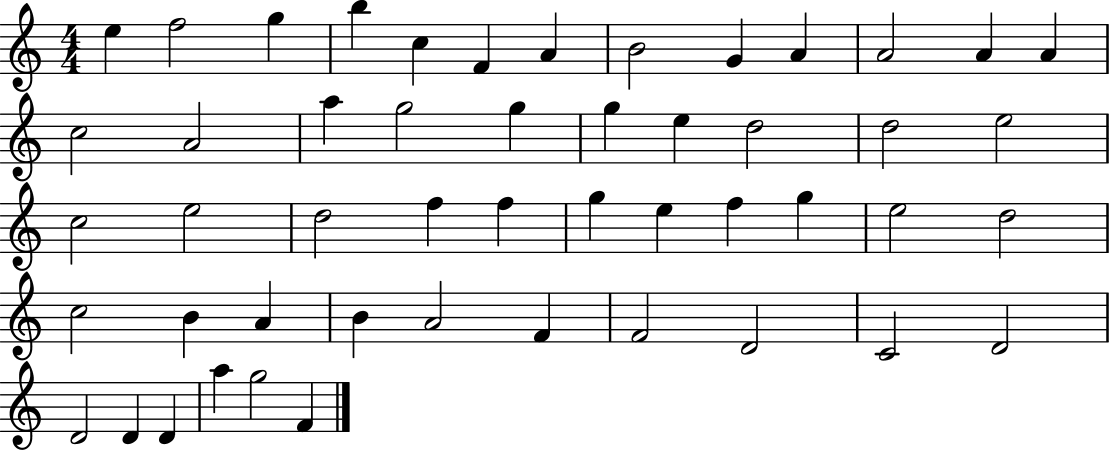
X:1
T:
M:4/4
L:1/8
K:C
e2 f4 g2 | b2 c2 F2 A2 | B4 G2 A2 | A4 A2 A2 |
c4 A4 | a2 g4 g2 | g2 e2 d4 | d4 e4 |
c4 e4 | d4 f2 f2 | g2 e2 f2 g2 | e4 d4 |
c4 B2 A2 | B2 A4 F2 | F4 D4 | C4 D4 |
D4 D2 D2 | a2 g4 F2 |]